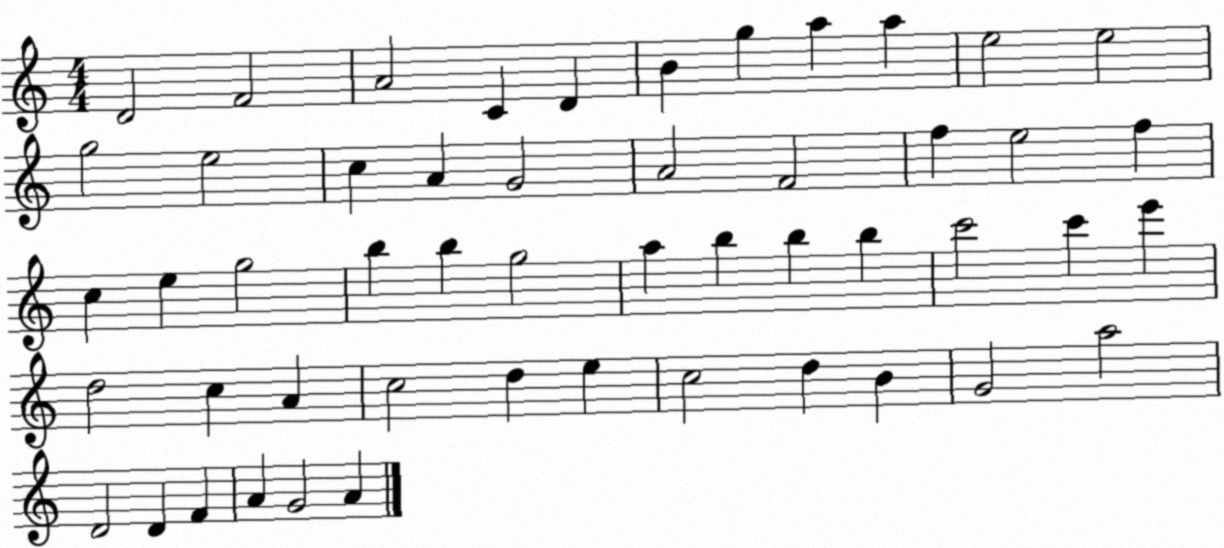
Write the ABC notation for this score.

X:1
T:
M:4/4
L:1/8
K:C
D4 F4 | A4 C2 D2 | B2 g2 a2 a2 | e4 e4 |
g4 e4 | c2 A2 G4 | A4 F4 | f2 e4 f2 |
c2 e2 g4 | b2 b2 g4 | a2 b2 b2 b2 | c'4 c'2 e'2 |
d4 c2 A2 | c4 d2 e2 | c4 d2 B2 | G4 a4 |
D4 D2 F2 | A2 G4 A2 |]